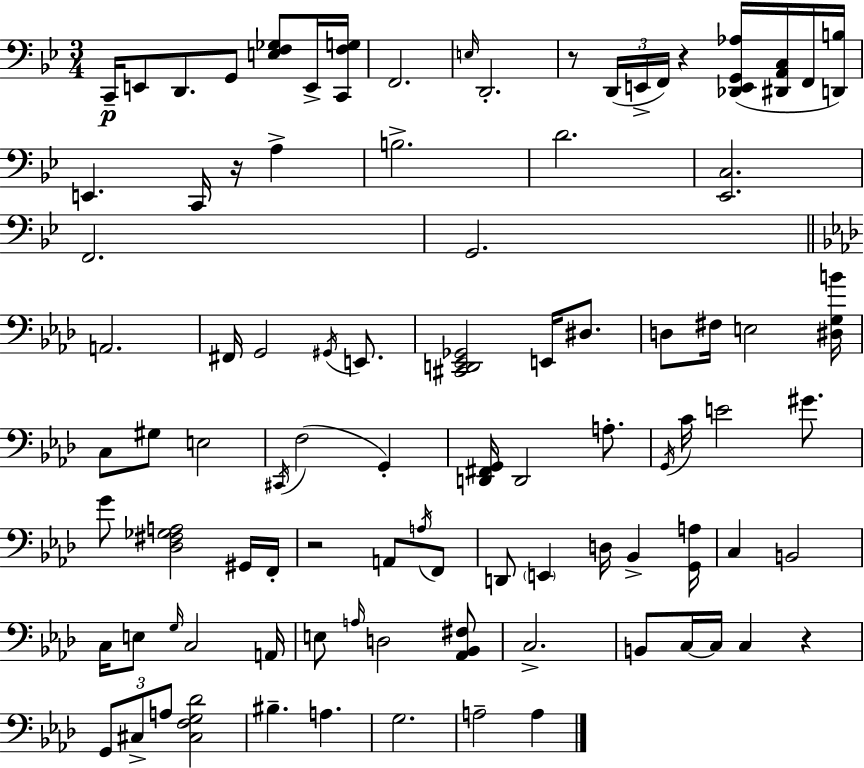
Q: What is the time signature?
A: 3/4